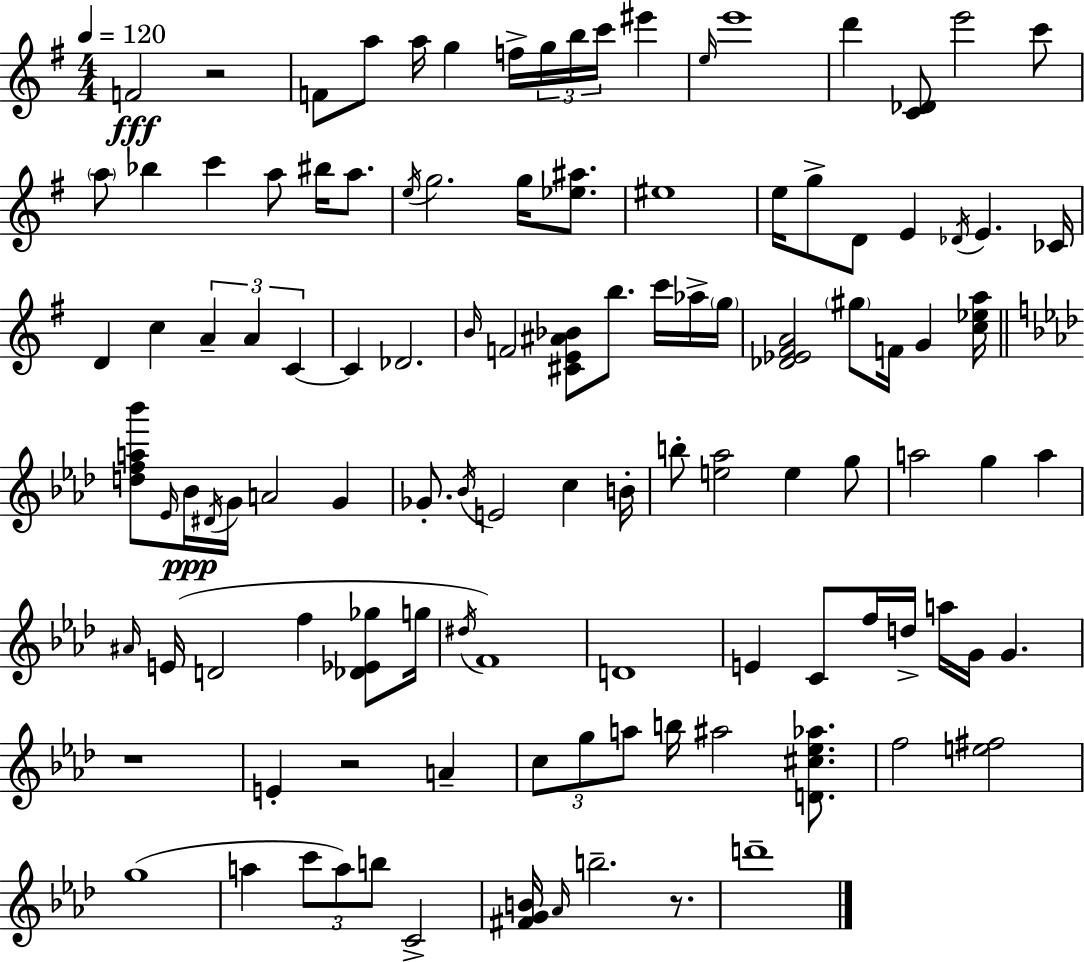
F4/h R/h F4/e A5/e A5/s G5/q F5/s 3(G5/s B5/s C6/s) E#6/q {E5/s} E6/w D6/q [C4,Db4]/e E6/h C6/e A5/e Bb5/q C6/q A5/e B#5/s A5/e. {E5/s} G5/h. G5/s [Eb5,A#5]/e. E#5/w E5/s G5/e D4/e E4/q {Db4/s} E4/q. Cb4/s D4/q C5/q 3(A4/q A4/q C4/q) C4/q Db4/h. {B4/s} F4/h [C#4,E4,A#4,Bb4]/e B5/e. C6/s Ab5/s G5/s [Db4,Eb4,F#4,A4]/h G#5/e F4/s G4/q [C5,Eb5,A5]/s [D5,F5,A5,Bb6]/e {Eb4/s} Bb4/s {D#4/s} G4/s A4/h G4/q Gb4/e. {Bb4/s} E4/h C5/q B4/s B5/e [E5,Ab5]/h E5/q G5/e A5/h G5/q A5/q {A#4/s} E4/s D4/h F5/q [Db4,Eb4,Gb5]/e G5/s {D#5/s} F4/w D4/w E4/q C4/e F5/s D5/s A5/s G4/s G4/q. R/w E4/q R/h A4/q 3(C5/e G5/e A5/e) B5/s A#5/h [D4,C#5,Eb5,Ab5]/e. F5/h [E5,F#5]/h G5/w A5/q 3(C6/e A5/e B5/e) C4/h [F#4,G4,B4]/s {Ab4/s} B5/h. R/e. D6/w